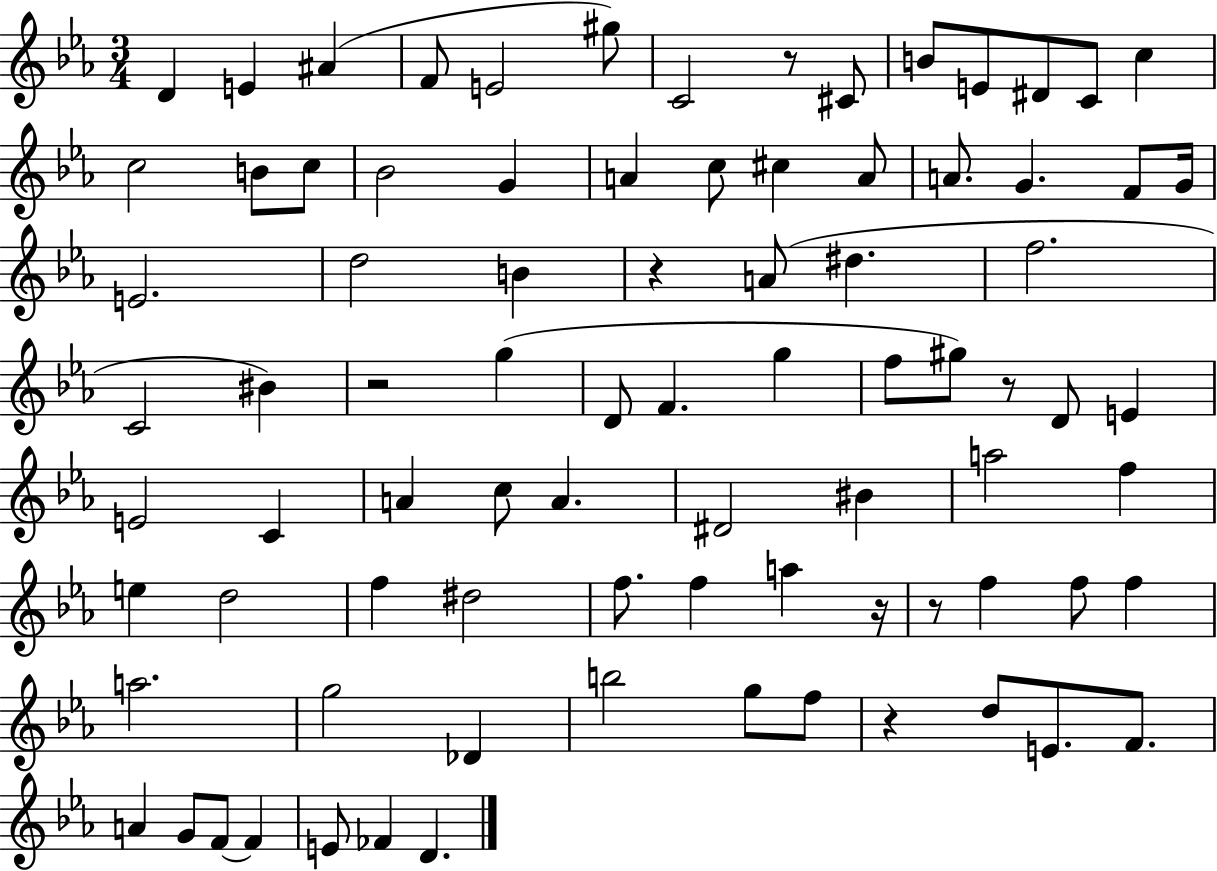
{
  \clef treble
  \numericTimeSignature
  \time 3/4
  \key ees \major
  d'4 e'4 ais'4( | f'8 e'2 gis''8) | c'2 r8 cis'8 | b'8 e'8 dis'8 c'8 c''4 | \break c''2 b'8 c''8 | bes'2 g'4 | a'4 c''8 cis''4 a'8 | a'8. g'4. f'8 g'16 | \break e'2. | d''2 b'4 | r4 a'8( dis''4. | f''2. | \break c'2 bis'4) | r2 g''4( | d'8 f'4. g''4 | f''8 gis''8) r8 d'8 e'4 | \break e'2 c'4 | a'4 c''8 a'4. | dis'2 bis'4 | a''2 f''4 | \break e''4 d''2 | f''4 dis''2 | f''8. f''4 a''4 r16 | r8 f''4 f''8 f''4 | \break a''2. | g''2 des'4 | b''2 g''8 f''8 | r4 d''8 e'8. f'8. | \break a'4 g'8 f'8~ f'4 | e'8 fes'4 d'4. | \bar "|."
}